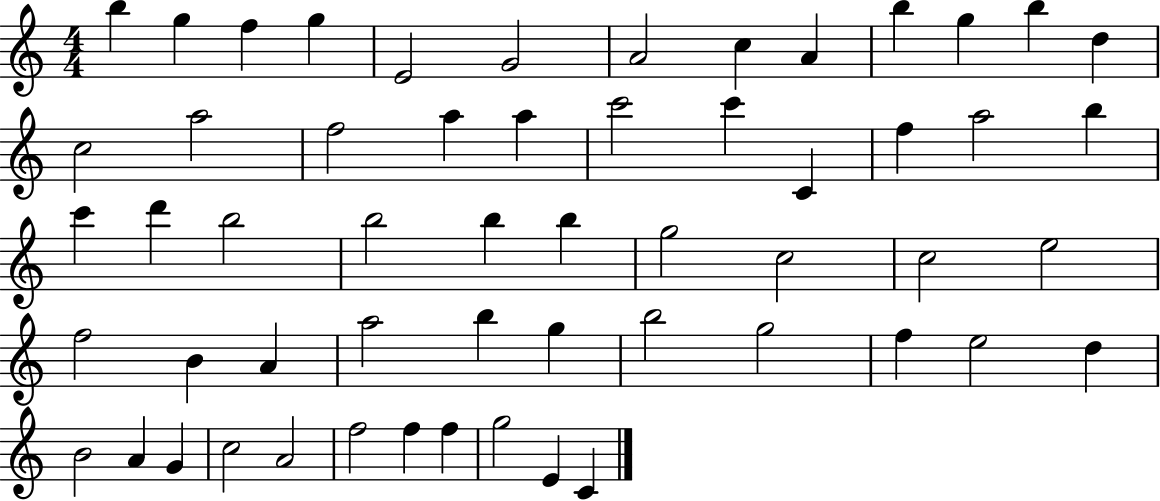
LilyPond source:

{
  \clef treble
  \numericTimeSignature
  \time 4/4
  \key c \major
  b''4 g''4 f''4 g''4 | e'2 g'2 | a'2 c''4 a'4 | b''4 g''4 b''4 d''4 | \break c''2 a''2 | f''2 a''4 a''4 | c'''2 c'''4 c'4 | f''4 a''2 b''4 | \break c'''4 d'''4 b''2 | b''2 b''4 b''4 | g''2 c''2 | c''2 e''2 | \break f''2 b'4 a'4 | a''2 b''4 g''4 | b''2 g''2 | f''4 e''2 d''4 | \break b'2 a'4 g'4 | c''2 a'2 | f''2 f''4 f''4 | g''2 e'4 c'4 | \break \bar "|."
}